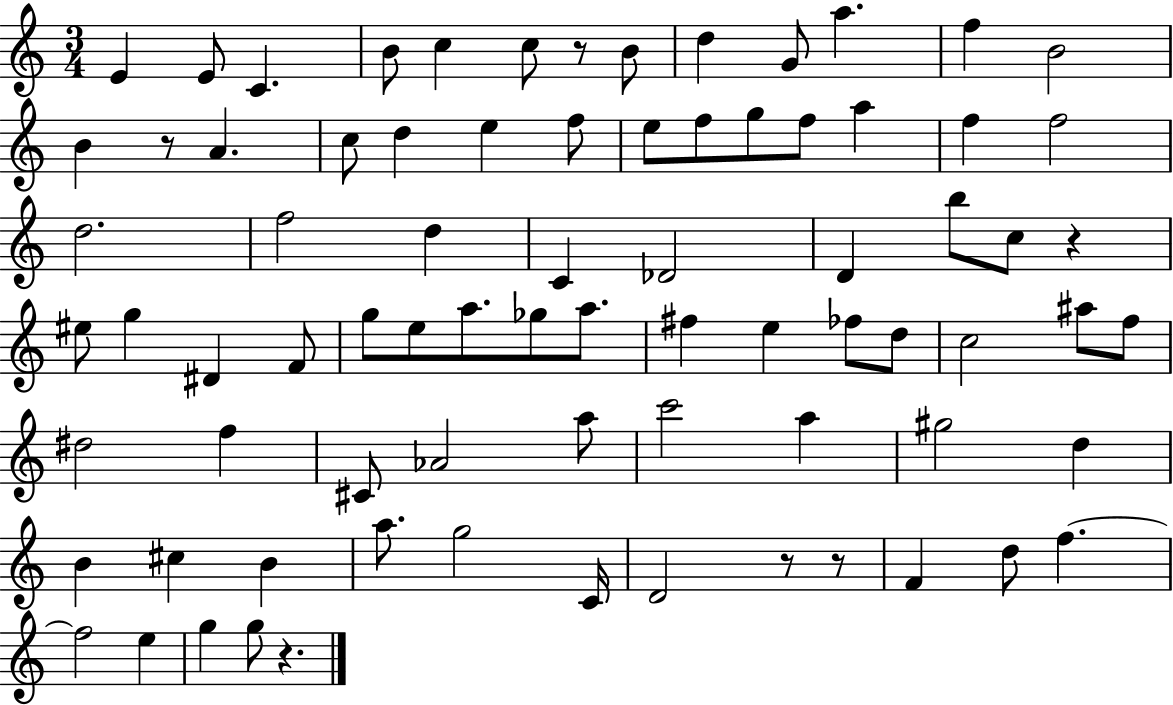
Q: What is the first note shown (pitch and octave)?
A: E4